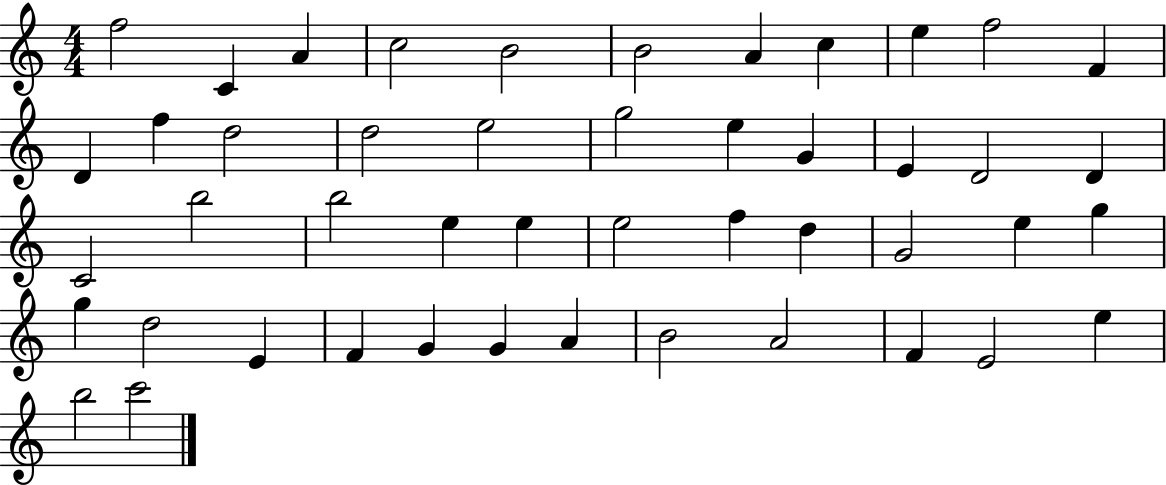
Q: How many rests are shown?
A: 0